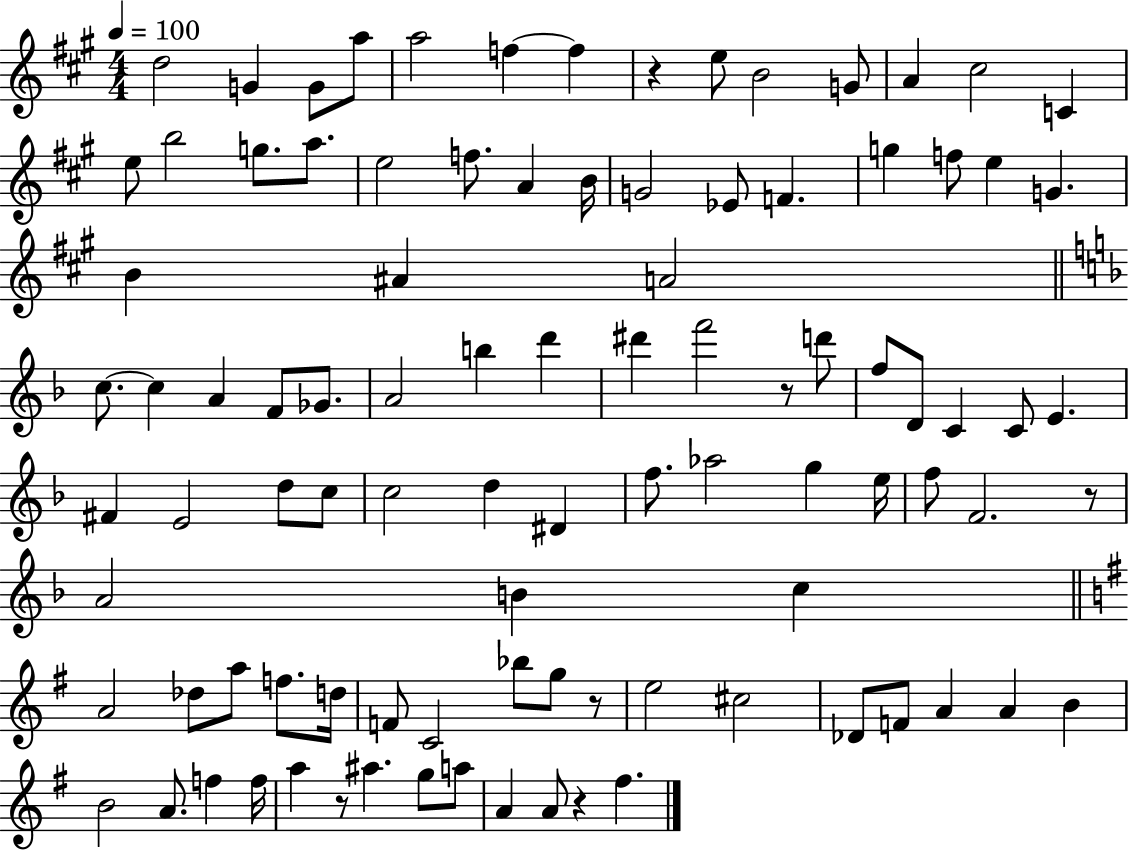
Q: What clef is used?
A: treble